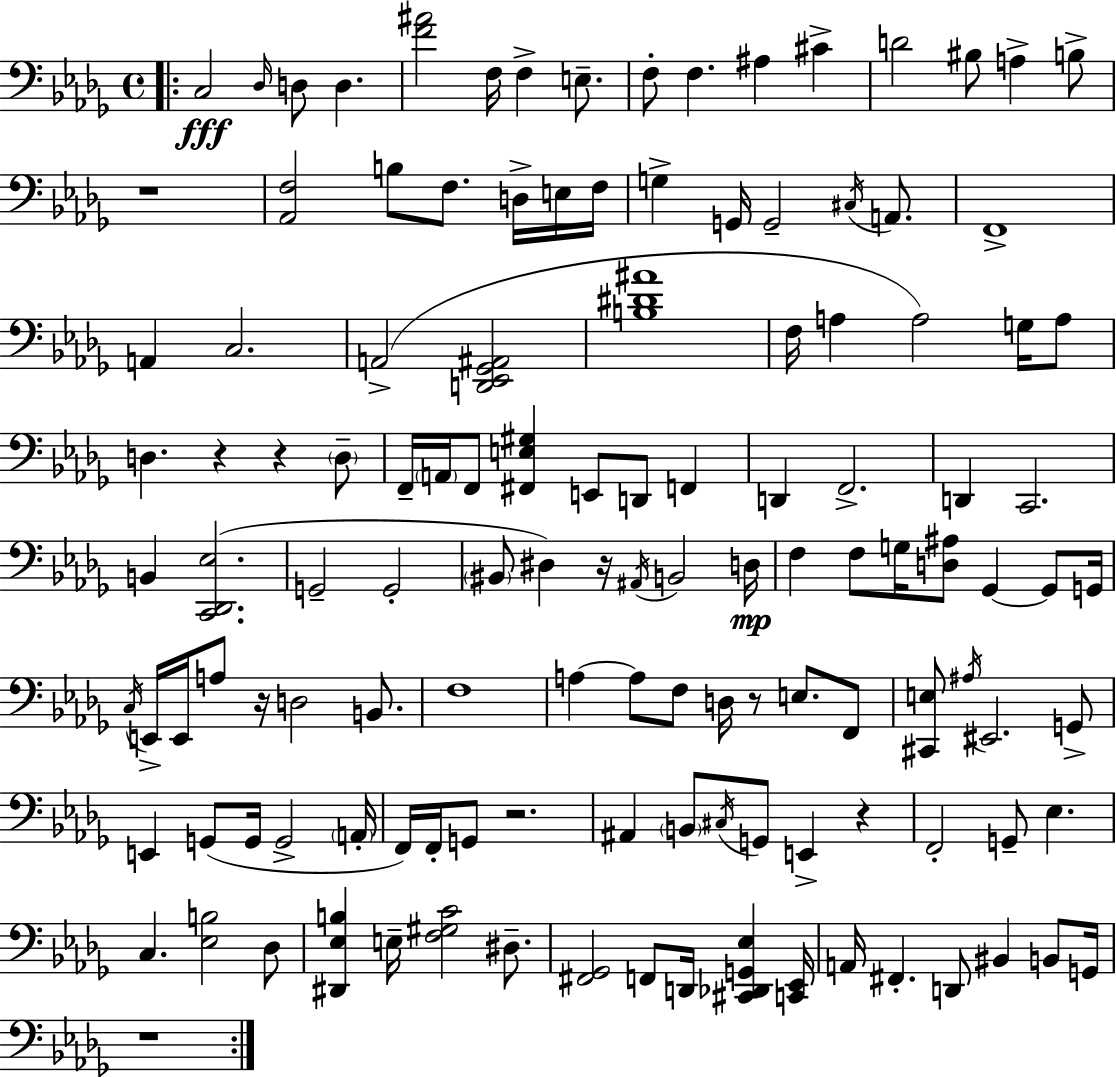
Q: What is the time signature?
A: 4/4